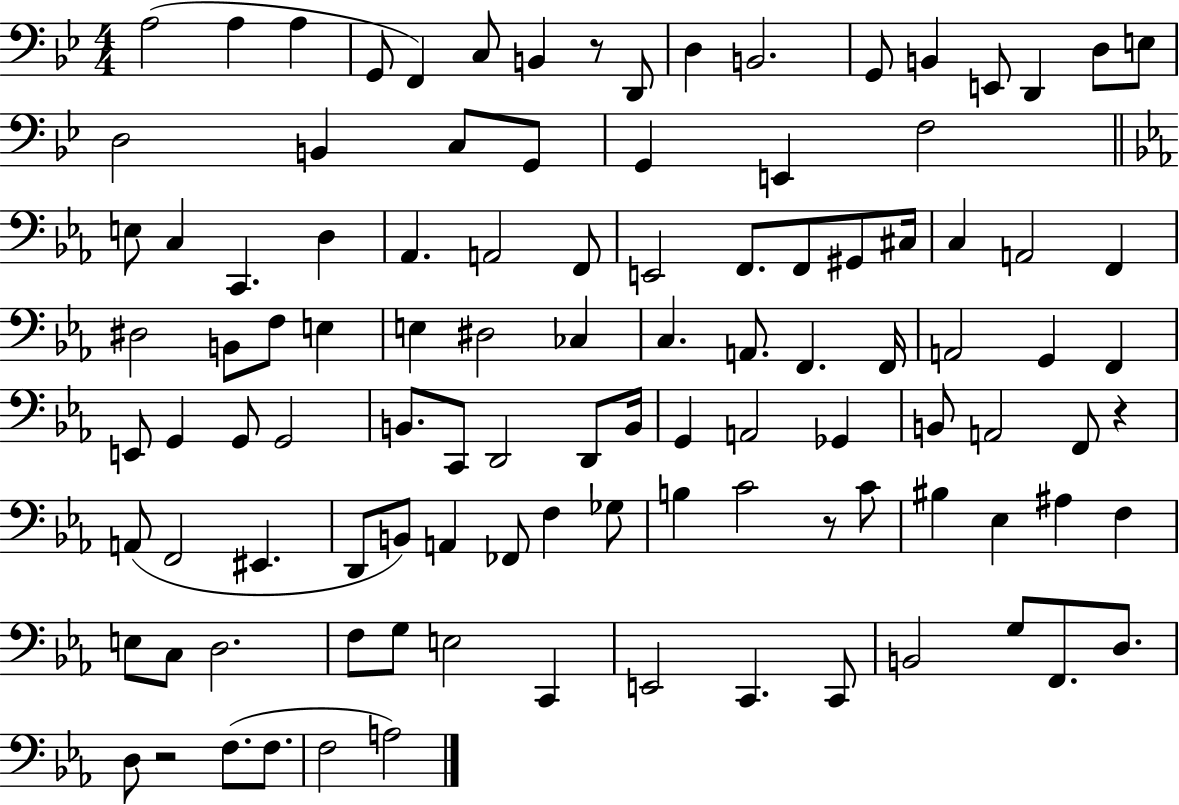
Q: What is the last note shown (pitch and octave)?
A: A3